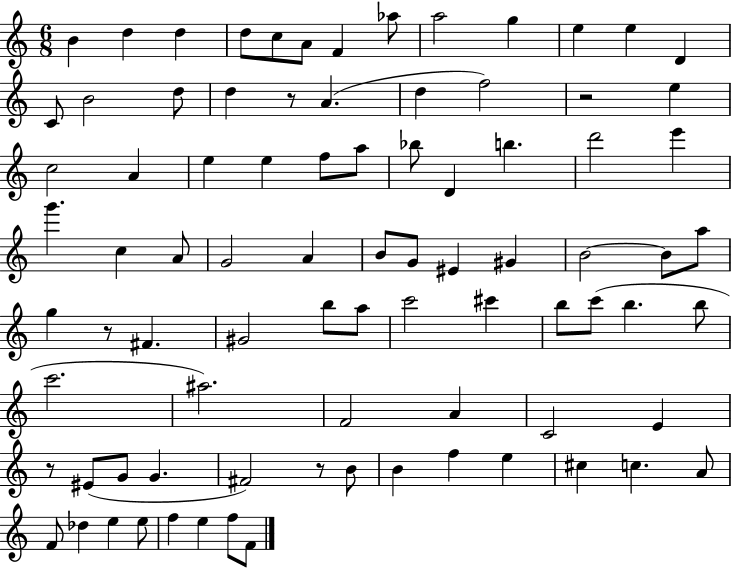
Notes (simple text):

B4/q D5/q D5/q D5/e C5/e A4/e F4/q Ab5/e A5/h G5/q E5/q E5/q D4/q C4/e B4/h D5/e D5/q R/e A4/q. D5/q F5/h R/h E5/q C5/h A4/q E5/q E5/q F5/e A5/e Bb5/e D4/q B5/q. D6/h E6/q G6/q. C5/q A4/e G4/h A4/q B4/e G4/e E#4/q G#4/q B4/h B4/e A5/e G5/q R/e F#4/q. G#4/h B5/e A5/e C6/h C#6/q B5/e C6/e B5/q. B5/e C6/h. A#5/h. F4/h A4/q C4/h E4/q R/e E#4/e G4/e G4/q. F#4/h R/e B4/e B4/q F5/q E5/q C#5/q C5/q. A4/e F4/e Db5/q E5/q E5/e F5/q E5/q F5/e F4/e